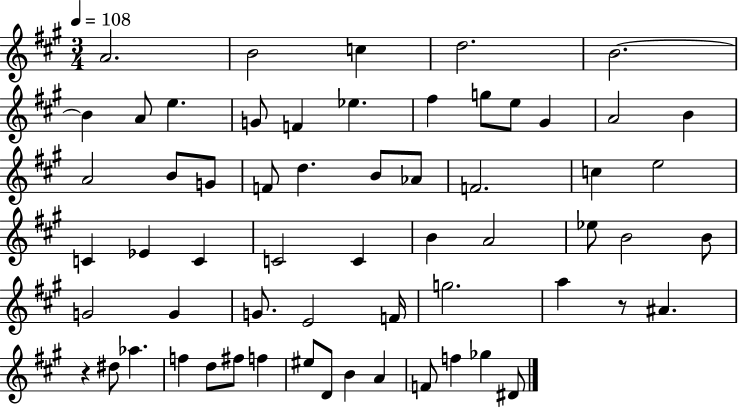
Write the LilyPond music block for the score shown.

{
  \clef treble
  \numericTimeSignature
  \time 3/4
  \key a \major
  \tempo 4 = 108
  a'2. | b'2 c''4 | d''2. | b'2.~ | \break b'4 a'8 e''4. | g'8 f'4 ees''4. | fis''4 g''8 e''8 gis'4 | a'2 b'4 | \break a'2 b'8 g'8 | f'8 d''4. b'8 aes'8 | f'2. | c''4 e''2 | \break c'4 ees'4 c'4 | c'2 c'4 | b'4 a'2 | ees''8 b'2 b'8 | \break g'2 g'4 | g'8. e'2 f'16 | g''2. | a''4 r8 ais'4. | \break r4 dis''8 aes''4. | f''4 d''8 fis''8 f''4 | eis''8 d'8 b'4 a'4 | f'8 f''4 ges''4 dis'8 | \break \bar "|."
}